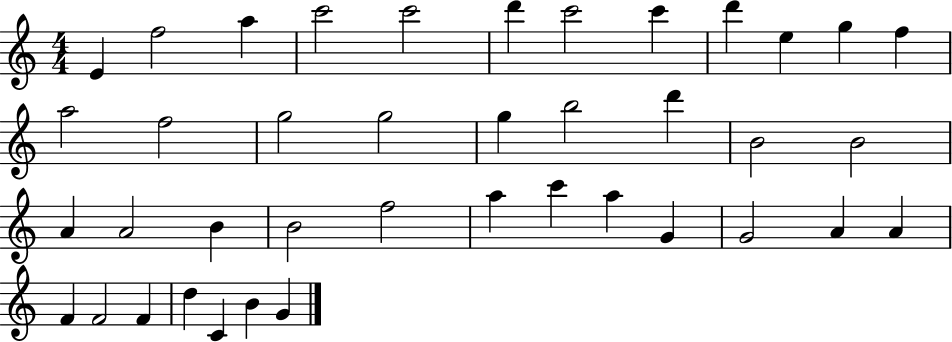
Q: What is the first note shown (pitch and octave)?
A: E4